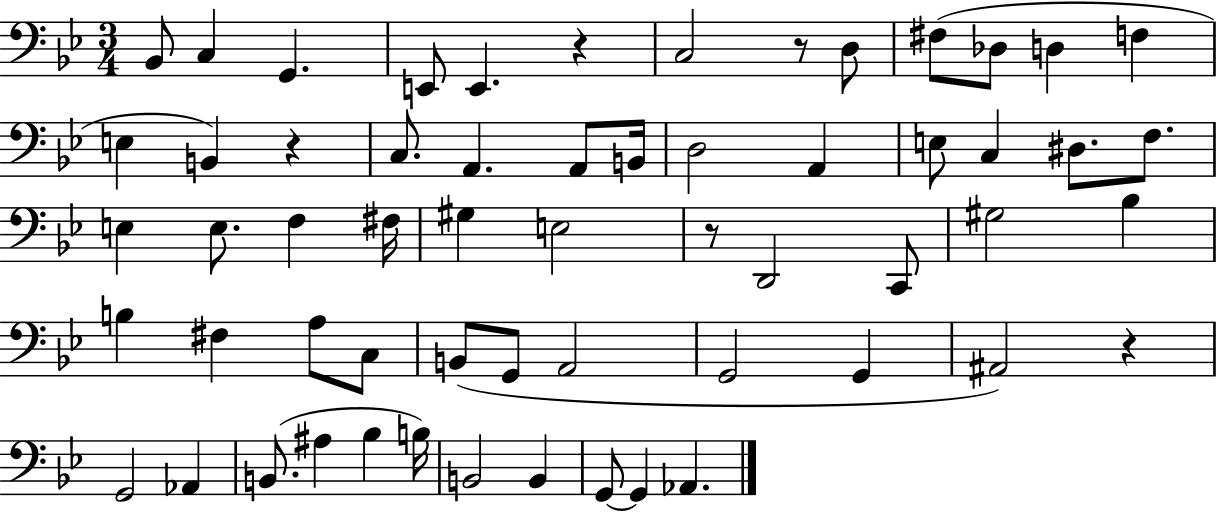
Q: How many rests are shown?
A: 5